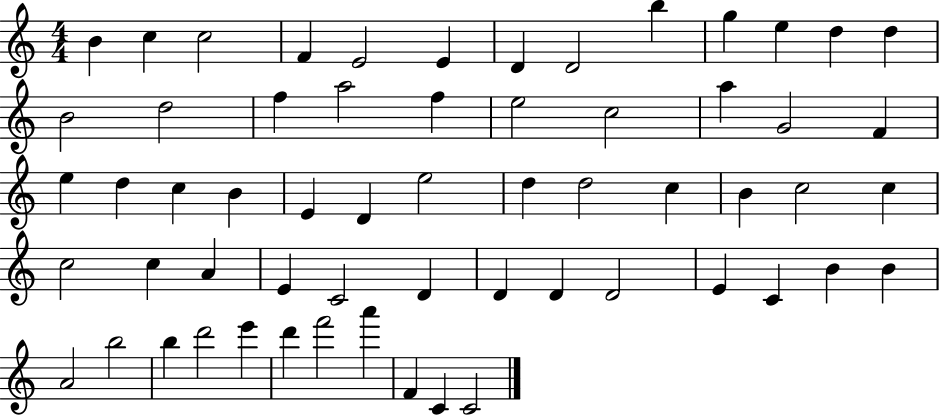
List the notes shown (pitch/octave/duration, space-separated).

B4/q C5/q C5/h F4/q E4/h E4/q D4/q D4/h B5/q G5/q E5/q D5/q D5/q B4/h D5/h F5/q A5/h F5/q E5/h C5/h A5/q G4/h F4/q E5/q D5/q C5/q B4/q E4/q D4/q E5/h D5/q D5/h C5/q B4/q C5/h C5/q C5/h C5/q A4/q E4/q C4/h D4/q D4/q D4/q D4/h E4/q C4/q B4/q B4/q A4/h B5/h B5/q D6/h E6/q D6/q F6/h A6/q F4/q C4/q C4/h